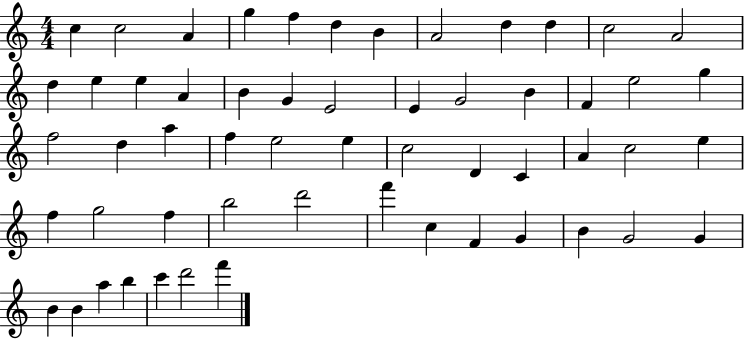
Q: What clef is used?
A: treble